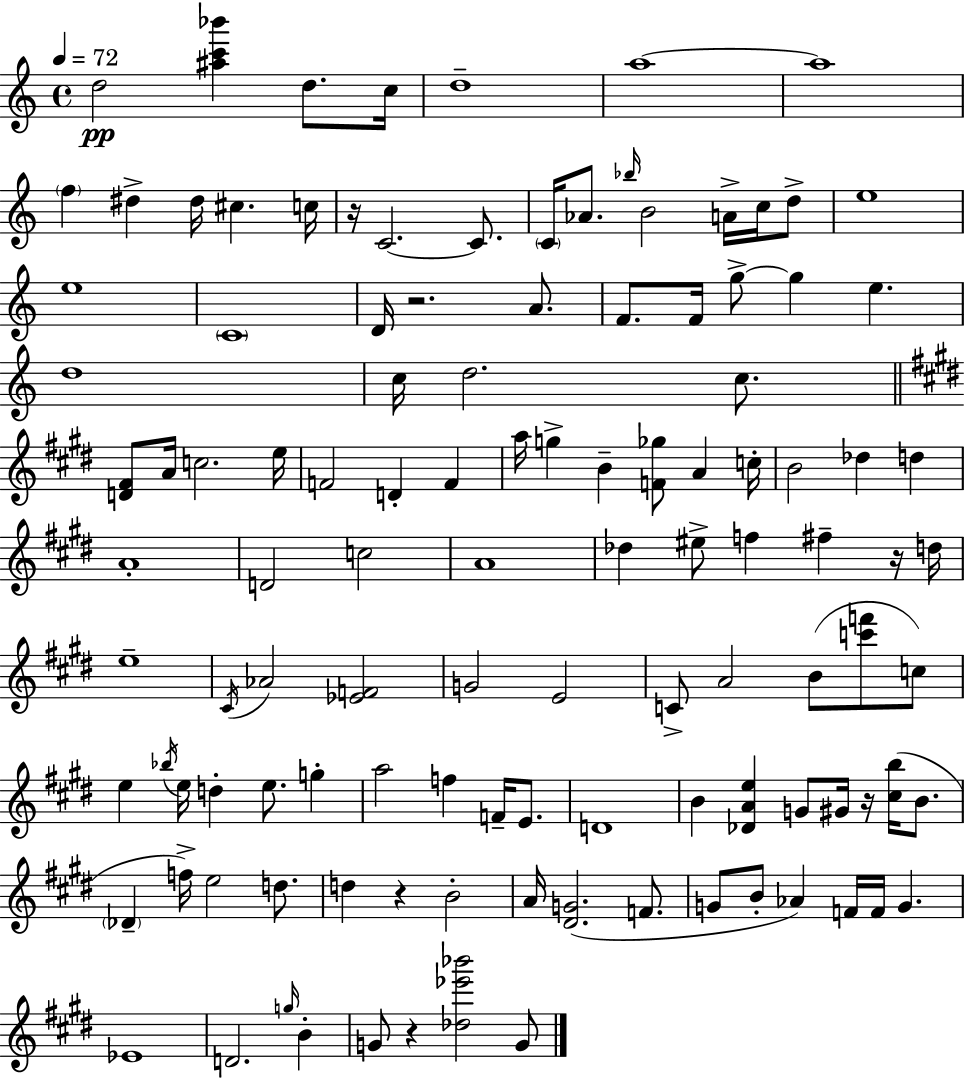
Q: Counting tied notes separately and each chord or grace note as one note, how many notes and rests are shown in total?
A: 116